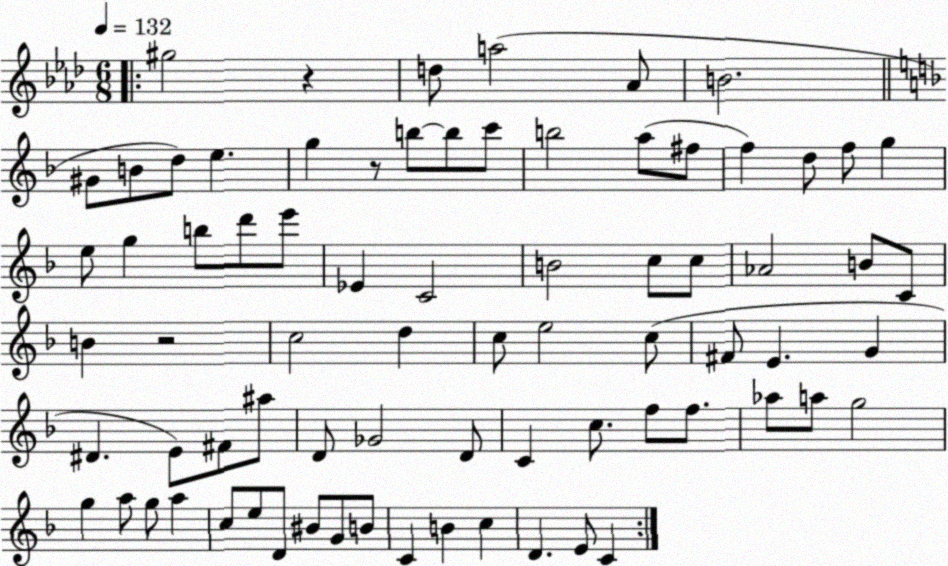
X:1
T:
M:6/8
L:1/8
Q:1/4=132
K:Ab
|: ^g4 z2 | =d (=a4 _A | =B6 ||
K:Dm
^G =B d) e3 | g2 z =b- =b c' | =b4 (a ^f | f2) d f g2 |
e g2 =b d' e' | _E2 C4 | =B4 c c | _A4 =B C |
=B2 z4 | c4 d2 | c e4 (c | ^F E3 G2 |
^D3 E) ^F ^a | D _G4 D | C2 c3/2 f f3/2 | _a =a g4 |
g2 a g a2 | c e D ^B G =B | C2 =B2 c2 | D3 E C2 :|